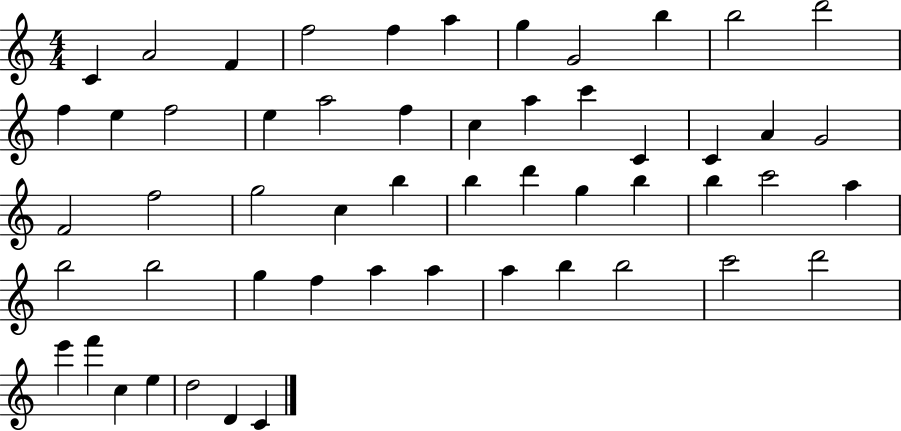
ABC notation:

X:1
T:
M:4/4
L:1/8
K:C
C2 A4 F2 | f4 f2 a2 | g2 G4 b2 | b4 d'4 |
f2 e2 f4 | e2 a4 f2 | c2 a2 c'2 C2 | C2 A2 G4 |
F4 f4 | g4 c2 b2 | b2 d'2 g2 b2 | b2 c'4 a2 |
b4 b4 | g2 f2 a2 a2 | a2 b2 b4 | c'4 d'4 |
e'2 f'2 c2 e2 | d4 D2 C2 |]